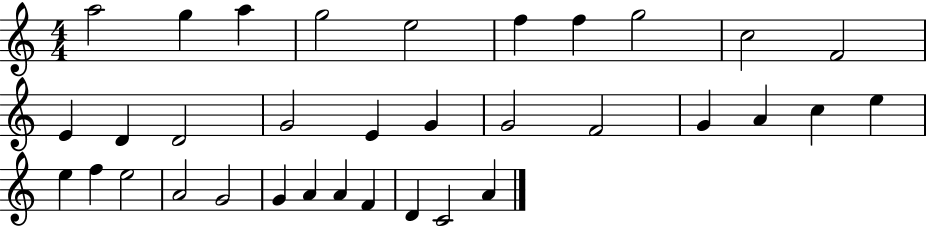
A5/h G5/q A5/q G5/h E5/h F5/q F5/q G5/h C5/h F4/h E4/q D4/q D4/h G4/h E4/q G4/q G4/h F4/h G4/q A4/q C5/q E5/q E5/q F5/q E5/h A4/h G4/h G4/q A4/q A4/q F4/q D4/q C4/h A4/q